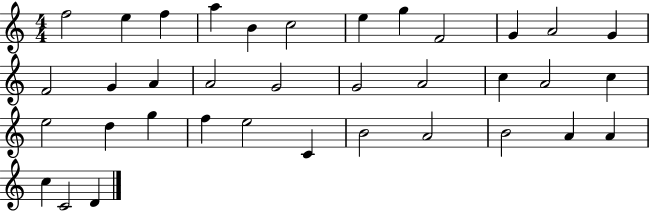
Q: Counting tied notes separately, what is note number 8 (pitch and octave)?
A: G5